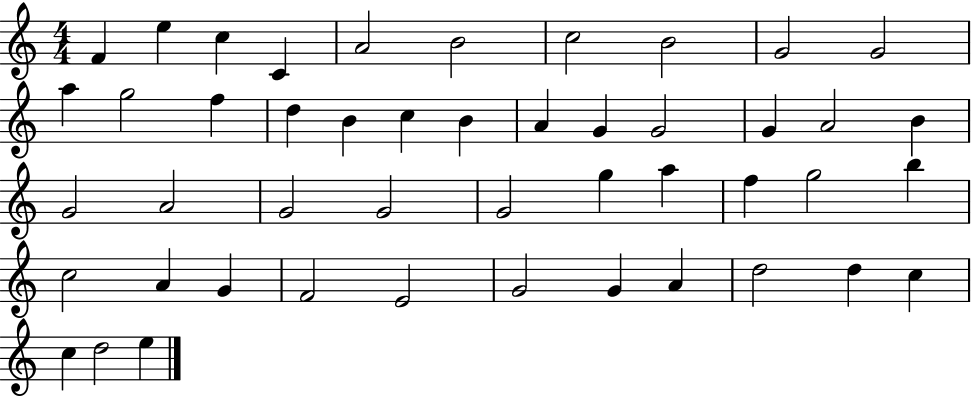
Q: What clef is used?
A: treble